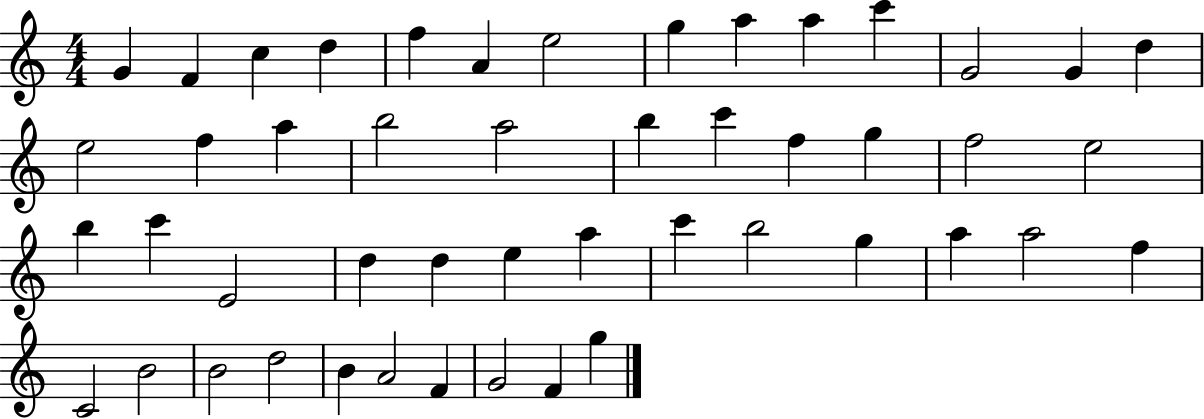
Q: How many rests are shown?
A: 0